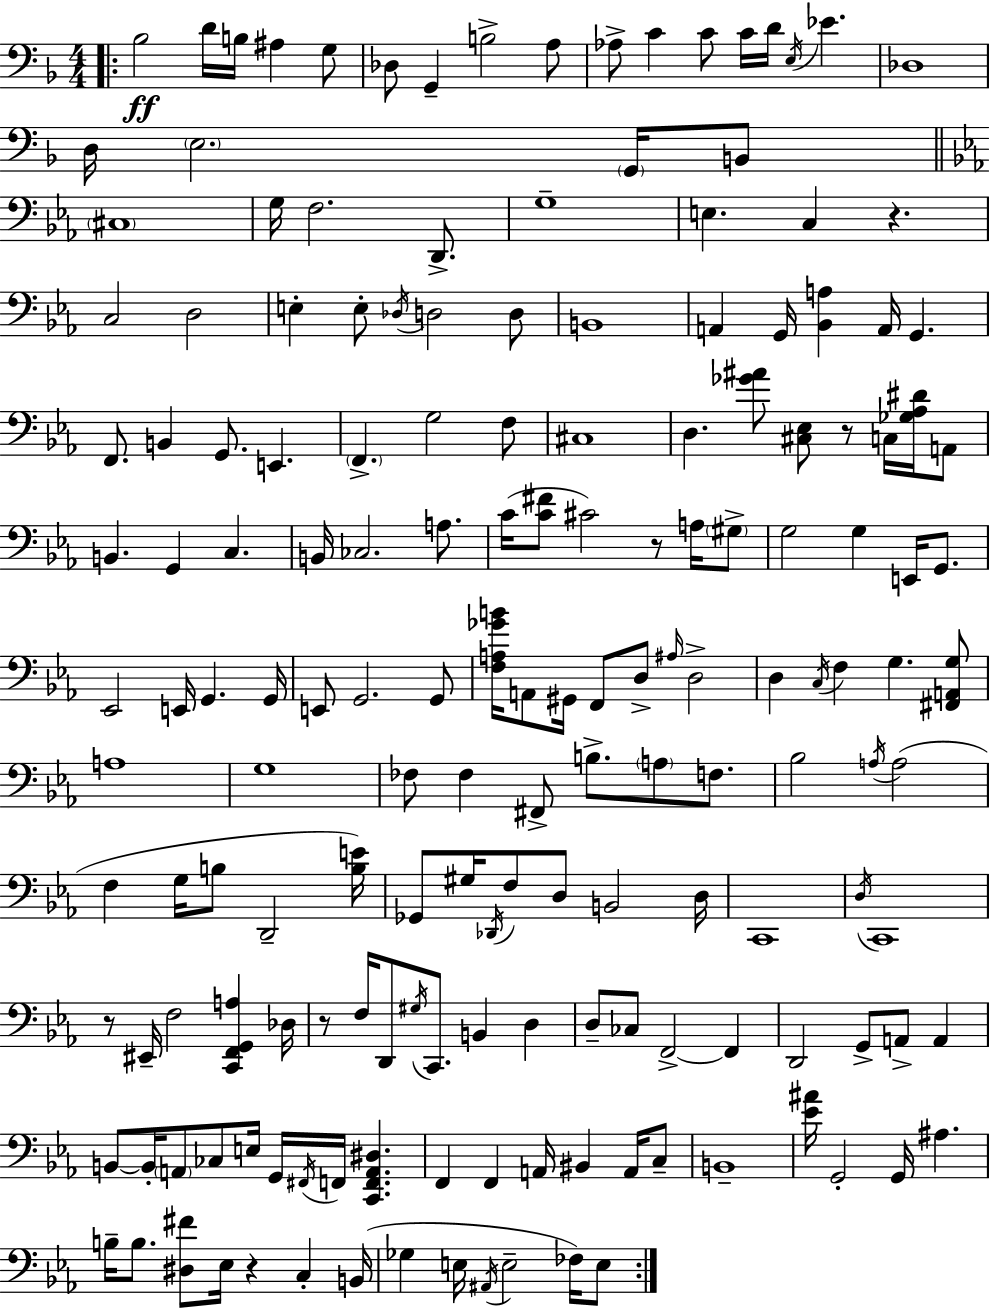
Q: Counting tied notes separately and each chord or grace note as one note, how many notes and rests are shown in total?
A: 171